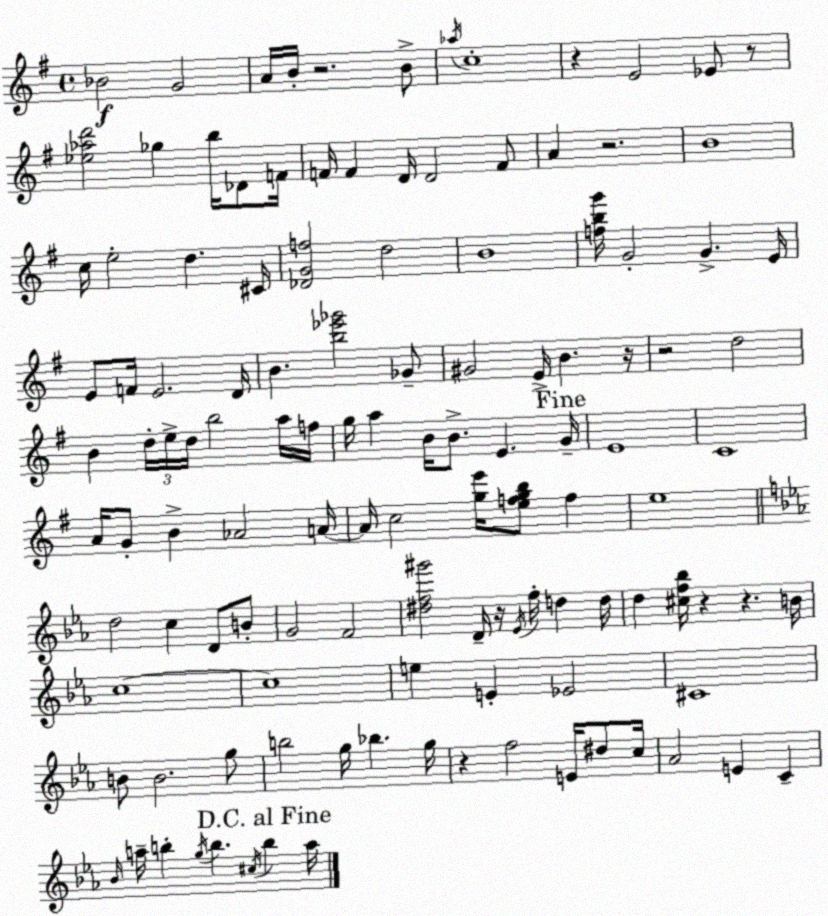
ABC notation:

X:1
T:
M:C
L:1/8
K:Em
!f!_B4 G4 | A/2 .B/2 z6 !accent!B | {/_a/2} .c8 | z2 E4 _E z |
[_e_ad']4 _g2 b/2 _D =F/2 | =F/2 =F2 D/2 D4 =F | A2 z6 | B8 |
c/2 .e4 d3 ^C/2 | [_DG=f]4 =d4 | B8 | [=fbg']/2 .G4 !accent!G3 E/2 |
E =F/2 E6 D/2 | B3 [b_e'_g']4 !tenuto!_G | ^G4 !accent!E/2 B3 z/2 | z4 d4 |
B2 (3.d/2 !accent!e/2 d/2 b4 a/2 =f/2 | g/2 a2 B/2 !accent!B3/2 E3 !tenuto!G/2 "^Fine"| E8 | C8 |
A/2 .G !accent!B2 _A4 =A/2- | A/2 c4 [ge']/2 [e=fgb] =f2 | e8 ||
K:Cm
d4 c2 D .=B | G4 F4 | [^df^g']4 !tenuto!=D/2 z/2 {/E/2} .f/2 =d2 =d/2 | d2 [^cfb]/2 z2 z3 =B/2 |
c8- | c8 | =e2 .=E2 _E4 | ^C8 |
=B =B6 g | =b4 g/2 _b3 g/2 | z2 f4 =E/2 ^d c/2 | A4 =E2 !tenuto!C2 |
{B/2} !tenuto!=a/2 .=b2 {/g/2} =b3 {/^c/2} =b2 =a/2 "^D.C. al Fine"|]